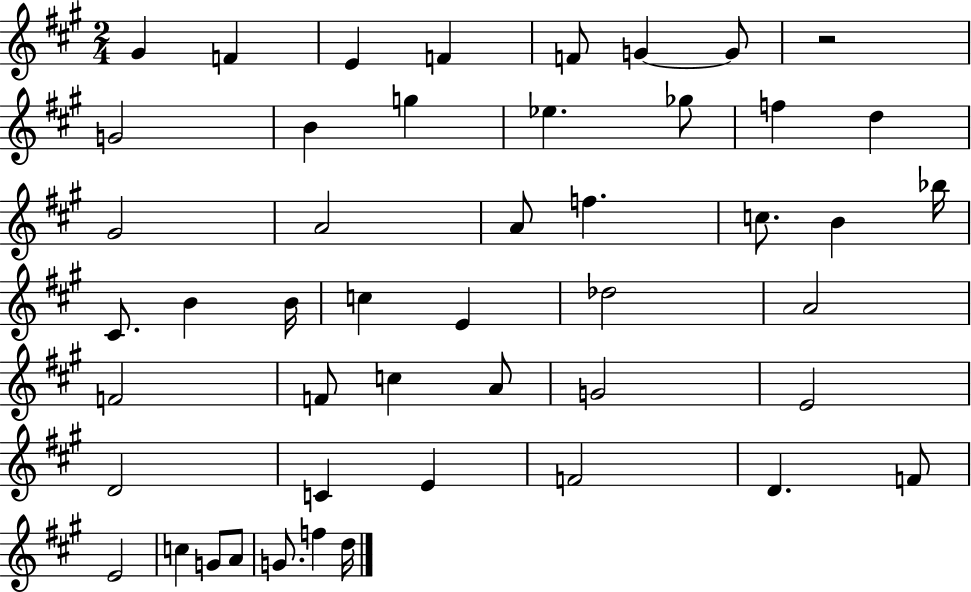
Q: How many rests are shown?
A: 1